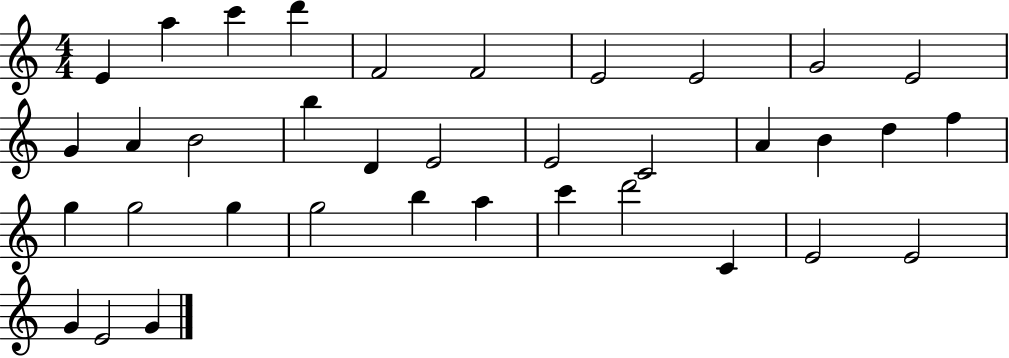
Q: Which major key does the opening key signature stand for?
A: C major